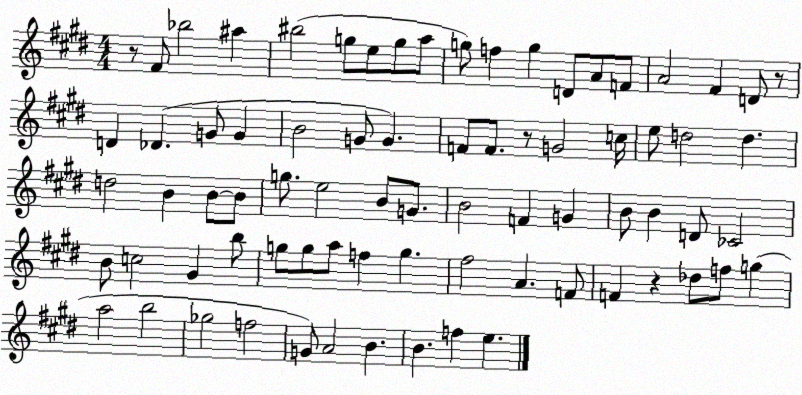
X:1
T:
M:4/4
L:1/8
K:E
z F _b4 ^a2 | (^b4 =g e =g a | =g) =f2 =g2 =D A =F | A4 F2 =D z |
=D2 (_D3 =G =G2 | B4 =G =G3) | =F =F3/2 z =G4 =c/2 | e =d4 =d3 |
=d4 B2 B- B | =g3/2 e4 B =G3/2 | B4 =F2 =G2 | B B2 =D _C4 |
B =c4 G2 b | =g =g a =f2 =g3 | f4 A3 =F | =F2 z2 _d =f (=g2 |
a4 b4 | _g4 =f4 | =G) A4 B3 | B3 =f2 e3 |]